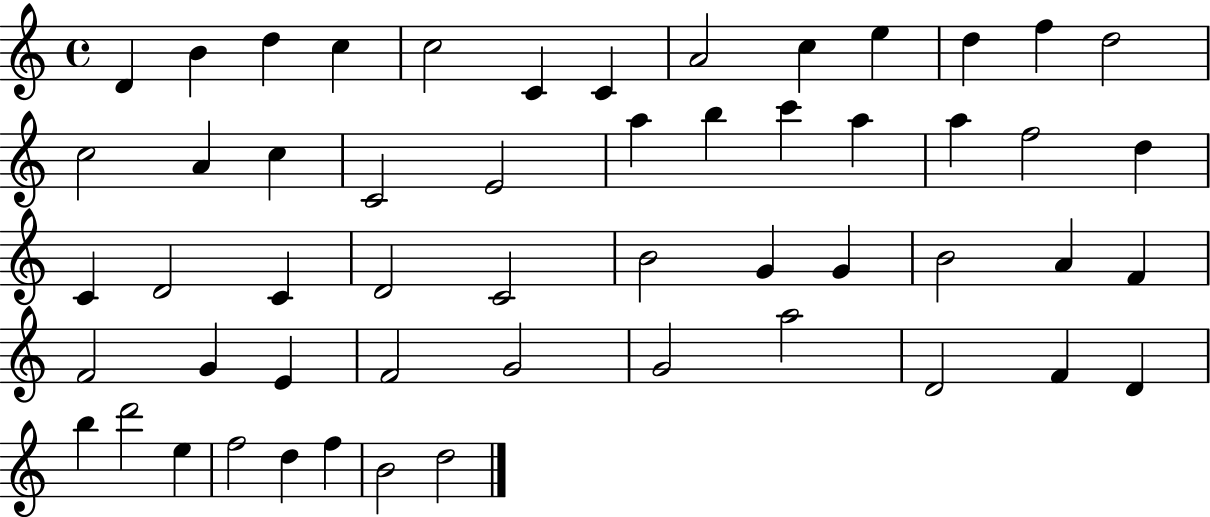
X:1
T:
M:C
L:1/8
K:C
D2 B2 d2 c2 | c4 C2 C2 | A4 c2 e2 | d2 f2 d4 |
c4 A2 c2 | C4 E4 | a2 b2 c'2 a2 | a2 f4 d2 |
C2 D4 C2 | D4 C4 | B4 G2 G2 | B4 A2 F2 |
F4 G2 E2 | F4 G4 | G4 a4 | D4 F2 D2 |
b2 d'4 e2 | f4 d2 f2 | B4 d4 |]